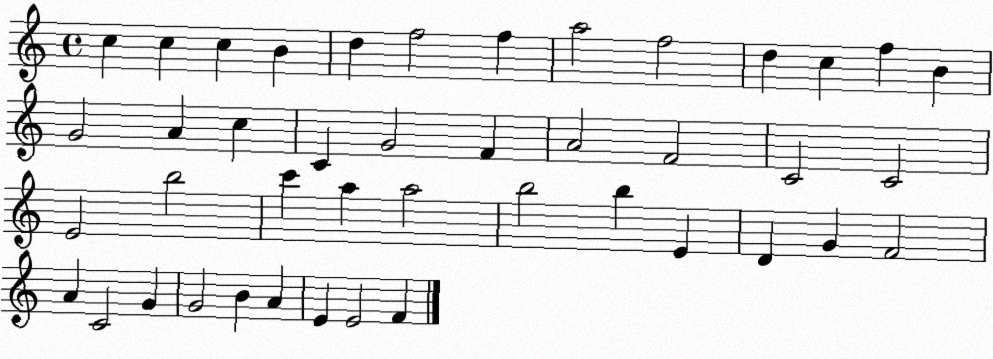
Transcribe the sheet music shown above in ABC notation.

X:1
T:
M:C
L:1/8
K:C
c2 c2 c2 B2 | d2 f4 f2 | a4 f4 | d2 c2 f2 B2 |
G4 A2 c2 | C2 G4 F2 | A4 F4 | C4 C4 |
E4 b4 | c'2 a2 a4 | b4 b2 E2 | D2 G2 F4 |
A2 C4 G2 | G4 B2 A2 | E2 E4 F2 |]